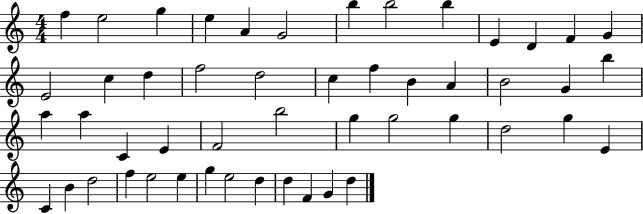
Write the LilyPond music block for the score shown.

{
  \clef treble
  \numericTimeSignature
  \time 4/4
  \key c \major
  f''4 e''2 g''4 | e''4 a'4 g'2 | b''4 b''2 b''4 | e'4 d'4 f'4 g'4 | \break e'2 c''4 d''4 | f''2 d''2 | c''4 f''4 b'4 a'4 | b'2 g'4 b''4 | \break a''4 a''4 c'4 e'4 | f'2 b''2 | g''4 g''2 g''4 | d''2 g''4 e'4 | \break c'4 b'4 d''2 | f''4 e''2 e''4 | g''4 e''2 d''4 | d''4 f'4 g'4 d''4 | \break \bar "|."
}